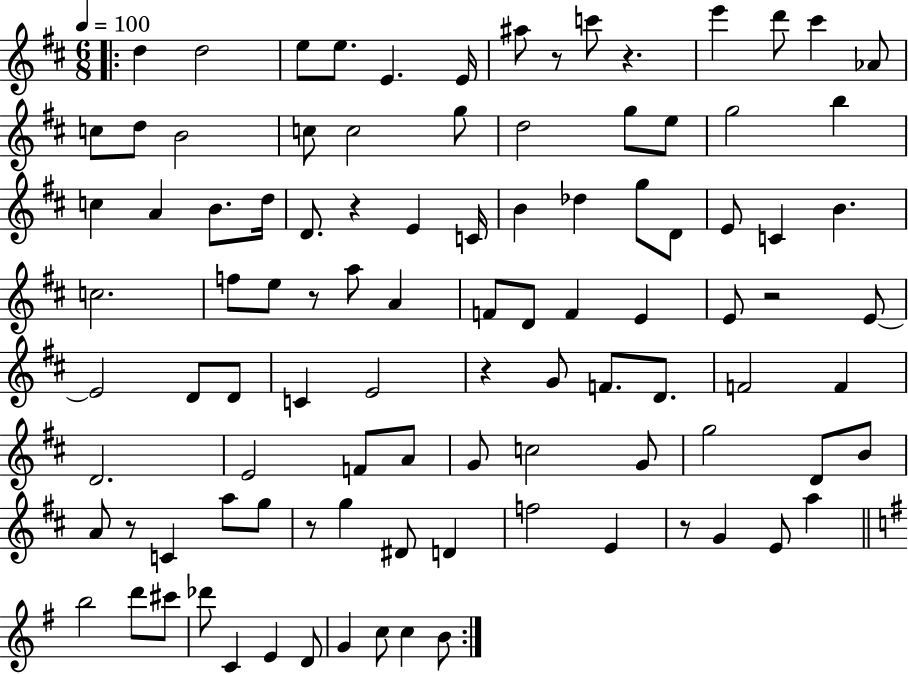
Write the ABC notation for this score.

X:1
T:
M:6/8
L:1/8
Q:1/4=100
K:D
|: d2 d4 | e e3/2 E3 E/2 | ^a z =c' z3 | e'2 d' c'2 _A |
=c d B4 | =c =c4 g | d4 g e | g4 b2 |
=c2 A2 B3/2 d/2 | D3/2 z2 E2 =C/2 | B2 _d2 g =D | E =C2 B3 |
=c6 | =f e z a A2 | =F D =F2 E2 | E z4 E- |
E4 D D | =C2 E4 | z2 G =F3/2 D3/2 | =F4 =F2 |
D6 | E4 =F A | G =c4 G | g4 D B |
A z =C2 a g | z g2 ^D =D2 | =f4 E2 | z G2 E a2 ||
K:Em
b4 d' ^c' | _d' C2 E2 =D | G2 c c2 B :|